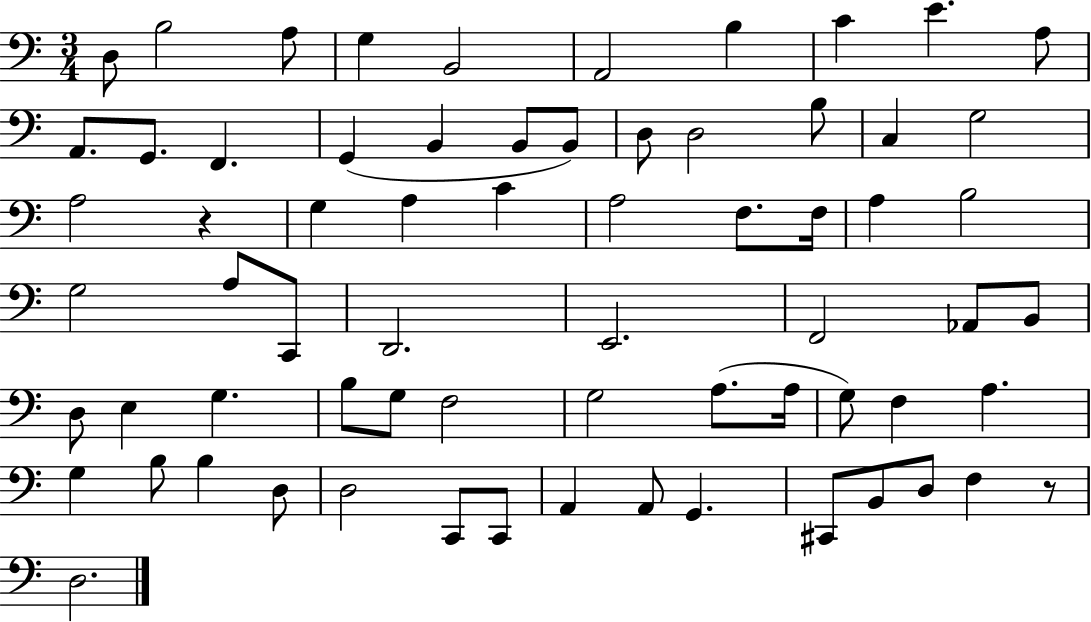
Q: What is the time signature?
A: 3/4